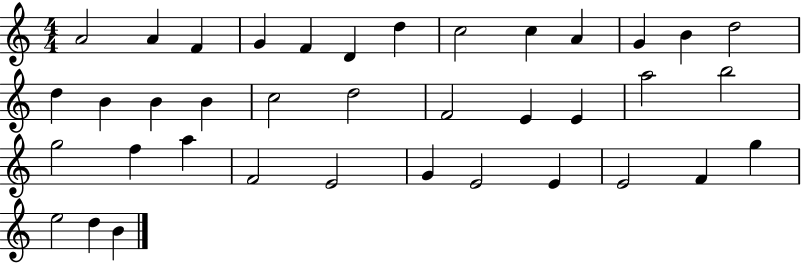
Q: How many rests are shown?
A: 0